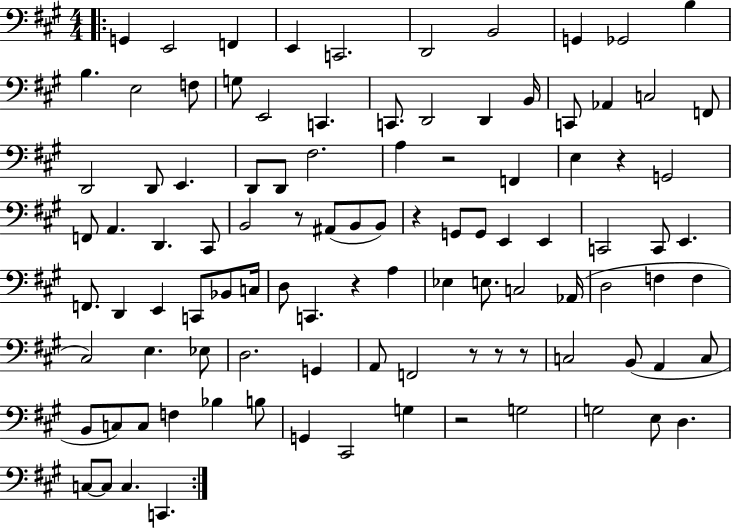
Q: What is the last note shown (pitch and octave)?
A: C2